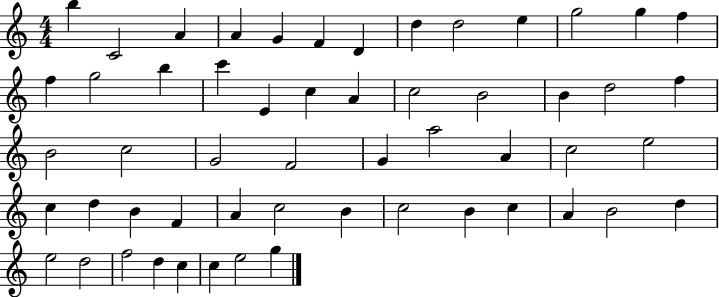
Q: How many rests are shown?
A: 0